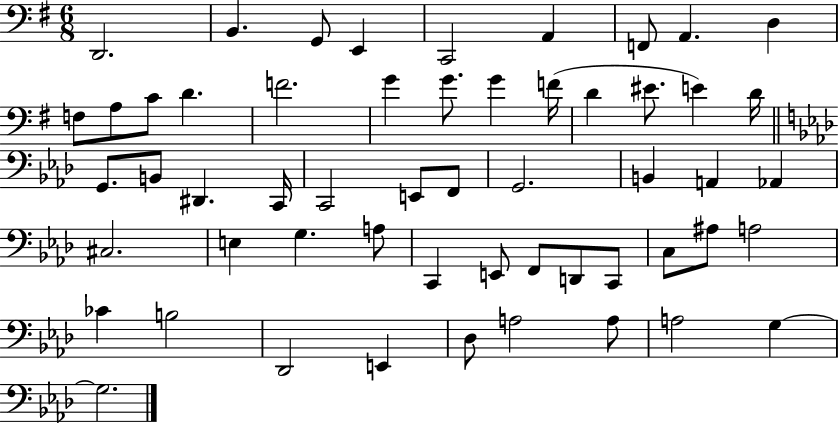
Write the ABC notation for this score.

X:1
T:
M:6/8
L:1/8
K:G clef=bass
D,,6 | B,,3 G,, E,,2 | C,,4 A,,2 | =F,, A,,3 D,2 |
=F, A, C D3 | =F6 | G2 G3/2 G2 (=F/2 | D2 ^E3/2 =E2) D/2 ||
K:Fm clef=bass
G,,3/2 =B,, ^D,,3 C,,/2 | C,,4 =E,, F,, | G,,6 | =B,,2 =A,,2 _A,,2 |
^C,6 | =E,2 G,3 =A, | C,,2 =E,, F,, =D,, C,, | C, ^A, =A,4 |
_C2 =B,4 | D,,4 =E,,2 | D, =A,4 =A, | =A,4 G,2- |
G,6 |]